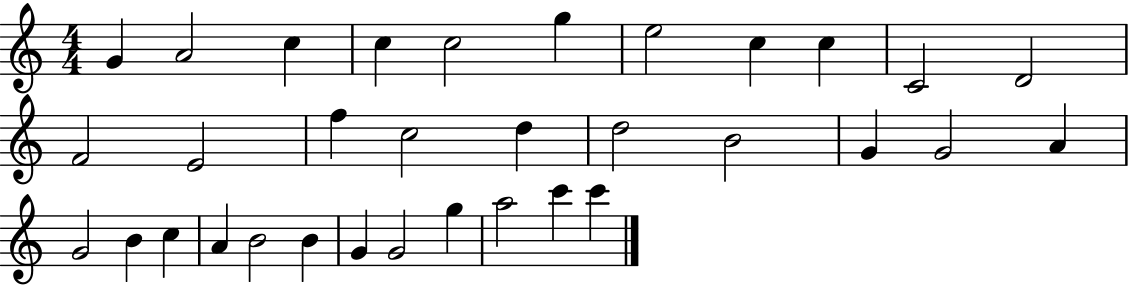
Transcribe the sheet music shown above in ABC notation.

X:1
T:
M:4/4
L:1/8
K:C
G2 A4 c2 | c2 c4 g2 | e4 c2 c2 | C4 D4 |
F4 E4 | f2 c4 d2 | d4 B4 | G2 G4 A2 |
G4 B2 c2 | A2 B4 B2 | G2 G4 g2 | a4 c'2 c'2 |]